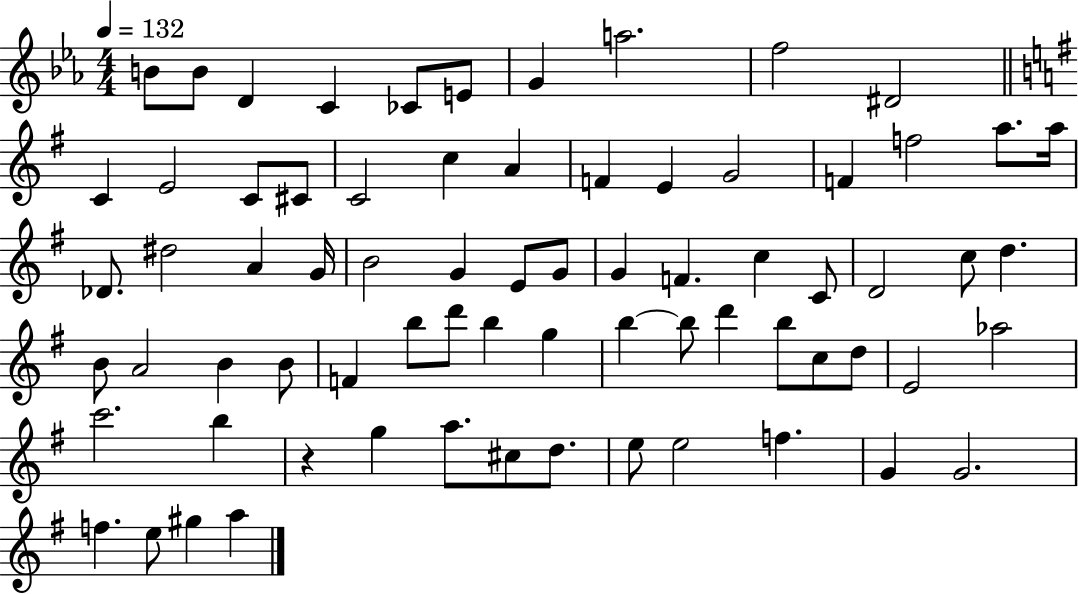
{
  \clef treble
  \numericTimeSignature
  \time 4/4
  \key ees \major
  \tempo 4 = 132
  b'8 b'8 d'4 c'4 ces'8 e'8 | g'4 a''2. | f''2 dis'2 | \bar "||" \break \key e \minor c'4 e'2 c'8 cis'8 | c'2 c''4 a'4 | f'4 e'4 g'2 | f'4 f''2 a''8. a''16 | \break des'8. dis''2 a'4 g'16 | b'2 g'4 e'8 g'8 | g'4 f'4. c''4 c'8 | d'2 c''8 d''4. | \break b'8 a'2 b'4 b'8 | f'4 b''8 d'''8 b''4 g''4 | b''4~ b''8 d'''4 b''8 c''8 d''8 | e'2 aes''2 | \break c'''2. b''4 | r4 g''4 a''8. cis''8 d''8. | e''8 e''2 f''4. | g'4 g'2. | \break f''4. e''8 gis''4 a''4 | \bar "|."
}